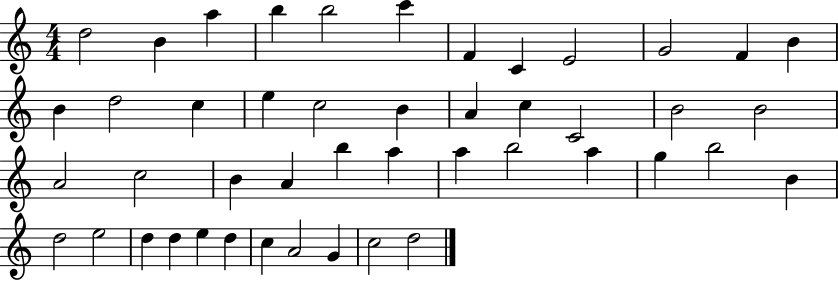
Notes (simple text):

D5/h B4/q A5/q B5/q B5/h C6/q F4/q C4/q E4/h G4/h F4/q B4/q B4/q D5/h C5/q E5/q C5/h B4/q A4/q C5/q C4/h B4/h B4/h A4/h C5/h B4/q A4/q B5/q A5/q A5/q B5/h A5/q G5/q B5/h B4/q D5/h E5/h D5/q D5/q E5/q D5/q C5/q A4/h G4/q C5/h D5/h